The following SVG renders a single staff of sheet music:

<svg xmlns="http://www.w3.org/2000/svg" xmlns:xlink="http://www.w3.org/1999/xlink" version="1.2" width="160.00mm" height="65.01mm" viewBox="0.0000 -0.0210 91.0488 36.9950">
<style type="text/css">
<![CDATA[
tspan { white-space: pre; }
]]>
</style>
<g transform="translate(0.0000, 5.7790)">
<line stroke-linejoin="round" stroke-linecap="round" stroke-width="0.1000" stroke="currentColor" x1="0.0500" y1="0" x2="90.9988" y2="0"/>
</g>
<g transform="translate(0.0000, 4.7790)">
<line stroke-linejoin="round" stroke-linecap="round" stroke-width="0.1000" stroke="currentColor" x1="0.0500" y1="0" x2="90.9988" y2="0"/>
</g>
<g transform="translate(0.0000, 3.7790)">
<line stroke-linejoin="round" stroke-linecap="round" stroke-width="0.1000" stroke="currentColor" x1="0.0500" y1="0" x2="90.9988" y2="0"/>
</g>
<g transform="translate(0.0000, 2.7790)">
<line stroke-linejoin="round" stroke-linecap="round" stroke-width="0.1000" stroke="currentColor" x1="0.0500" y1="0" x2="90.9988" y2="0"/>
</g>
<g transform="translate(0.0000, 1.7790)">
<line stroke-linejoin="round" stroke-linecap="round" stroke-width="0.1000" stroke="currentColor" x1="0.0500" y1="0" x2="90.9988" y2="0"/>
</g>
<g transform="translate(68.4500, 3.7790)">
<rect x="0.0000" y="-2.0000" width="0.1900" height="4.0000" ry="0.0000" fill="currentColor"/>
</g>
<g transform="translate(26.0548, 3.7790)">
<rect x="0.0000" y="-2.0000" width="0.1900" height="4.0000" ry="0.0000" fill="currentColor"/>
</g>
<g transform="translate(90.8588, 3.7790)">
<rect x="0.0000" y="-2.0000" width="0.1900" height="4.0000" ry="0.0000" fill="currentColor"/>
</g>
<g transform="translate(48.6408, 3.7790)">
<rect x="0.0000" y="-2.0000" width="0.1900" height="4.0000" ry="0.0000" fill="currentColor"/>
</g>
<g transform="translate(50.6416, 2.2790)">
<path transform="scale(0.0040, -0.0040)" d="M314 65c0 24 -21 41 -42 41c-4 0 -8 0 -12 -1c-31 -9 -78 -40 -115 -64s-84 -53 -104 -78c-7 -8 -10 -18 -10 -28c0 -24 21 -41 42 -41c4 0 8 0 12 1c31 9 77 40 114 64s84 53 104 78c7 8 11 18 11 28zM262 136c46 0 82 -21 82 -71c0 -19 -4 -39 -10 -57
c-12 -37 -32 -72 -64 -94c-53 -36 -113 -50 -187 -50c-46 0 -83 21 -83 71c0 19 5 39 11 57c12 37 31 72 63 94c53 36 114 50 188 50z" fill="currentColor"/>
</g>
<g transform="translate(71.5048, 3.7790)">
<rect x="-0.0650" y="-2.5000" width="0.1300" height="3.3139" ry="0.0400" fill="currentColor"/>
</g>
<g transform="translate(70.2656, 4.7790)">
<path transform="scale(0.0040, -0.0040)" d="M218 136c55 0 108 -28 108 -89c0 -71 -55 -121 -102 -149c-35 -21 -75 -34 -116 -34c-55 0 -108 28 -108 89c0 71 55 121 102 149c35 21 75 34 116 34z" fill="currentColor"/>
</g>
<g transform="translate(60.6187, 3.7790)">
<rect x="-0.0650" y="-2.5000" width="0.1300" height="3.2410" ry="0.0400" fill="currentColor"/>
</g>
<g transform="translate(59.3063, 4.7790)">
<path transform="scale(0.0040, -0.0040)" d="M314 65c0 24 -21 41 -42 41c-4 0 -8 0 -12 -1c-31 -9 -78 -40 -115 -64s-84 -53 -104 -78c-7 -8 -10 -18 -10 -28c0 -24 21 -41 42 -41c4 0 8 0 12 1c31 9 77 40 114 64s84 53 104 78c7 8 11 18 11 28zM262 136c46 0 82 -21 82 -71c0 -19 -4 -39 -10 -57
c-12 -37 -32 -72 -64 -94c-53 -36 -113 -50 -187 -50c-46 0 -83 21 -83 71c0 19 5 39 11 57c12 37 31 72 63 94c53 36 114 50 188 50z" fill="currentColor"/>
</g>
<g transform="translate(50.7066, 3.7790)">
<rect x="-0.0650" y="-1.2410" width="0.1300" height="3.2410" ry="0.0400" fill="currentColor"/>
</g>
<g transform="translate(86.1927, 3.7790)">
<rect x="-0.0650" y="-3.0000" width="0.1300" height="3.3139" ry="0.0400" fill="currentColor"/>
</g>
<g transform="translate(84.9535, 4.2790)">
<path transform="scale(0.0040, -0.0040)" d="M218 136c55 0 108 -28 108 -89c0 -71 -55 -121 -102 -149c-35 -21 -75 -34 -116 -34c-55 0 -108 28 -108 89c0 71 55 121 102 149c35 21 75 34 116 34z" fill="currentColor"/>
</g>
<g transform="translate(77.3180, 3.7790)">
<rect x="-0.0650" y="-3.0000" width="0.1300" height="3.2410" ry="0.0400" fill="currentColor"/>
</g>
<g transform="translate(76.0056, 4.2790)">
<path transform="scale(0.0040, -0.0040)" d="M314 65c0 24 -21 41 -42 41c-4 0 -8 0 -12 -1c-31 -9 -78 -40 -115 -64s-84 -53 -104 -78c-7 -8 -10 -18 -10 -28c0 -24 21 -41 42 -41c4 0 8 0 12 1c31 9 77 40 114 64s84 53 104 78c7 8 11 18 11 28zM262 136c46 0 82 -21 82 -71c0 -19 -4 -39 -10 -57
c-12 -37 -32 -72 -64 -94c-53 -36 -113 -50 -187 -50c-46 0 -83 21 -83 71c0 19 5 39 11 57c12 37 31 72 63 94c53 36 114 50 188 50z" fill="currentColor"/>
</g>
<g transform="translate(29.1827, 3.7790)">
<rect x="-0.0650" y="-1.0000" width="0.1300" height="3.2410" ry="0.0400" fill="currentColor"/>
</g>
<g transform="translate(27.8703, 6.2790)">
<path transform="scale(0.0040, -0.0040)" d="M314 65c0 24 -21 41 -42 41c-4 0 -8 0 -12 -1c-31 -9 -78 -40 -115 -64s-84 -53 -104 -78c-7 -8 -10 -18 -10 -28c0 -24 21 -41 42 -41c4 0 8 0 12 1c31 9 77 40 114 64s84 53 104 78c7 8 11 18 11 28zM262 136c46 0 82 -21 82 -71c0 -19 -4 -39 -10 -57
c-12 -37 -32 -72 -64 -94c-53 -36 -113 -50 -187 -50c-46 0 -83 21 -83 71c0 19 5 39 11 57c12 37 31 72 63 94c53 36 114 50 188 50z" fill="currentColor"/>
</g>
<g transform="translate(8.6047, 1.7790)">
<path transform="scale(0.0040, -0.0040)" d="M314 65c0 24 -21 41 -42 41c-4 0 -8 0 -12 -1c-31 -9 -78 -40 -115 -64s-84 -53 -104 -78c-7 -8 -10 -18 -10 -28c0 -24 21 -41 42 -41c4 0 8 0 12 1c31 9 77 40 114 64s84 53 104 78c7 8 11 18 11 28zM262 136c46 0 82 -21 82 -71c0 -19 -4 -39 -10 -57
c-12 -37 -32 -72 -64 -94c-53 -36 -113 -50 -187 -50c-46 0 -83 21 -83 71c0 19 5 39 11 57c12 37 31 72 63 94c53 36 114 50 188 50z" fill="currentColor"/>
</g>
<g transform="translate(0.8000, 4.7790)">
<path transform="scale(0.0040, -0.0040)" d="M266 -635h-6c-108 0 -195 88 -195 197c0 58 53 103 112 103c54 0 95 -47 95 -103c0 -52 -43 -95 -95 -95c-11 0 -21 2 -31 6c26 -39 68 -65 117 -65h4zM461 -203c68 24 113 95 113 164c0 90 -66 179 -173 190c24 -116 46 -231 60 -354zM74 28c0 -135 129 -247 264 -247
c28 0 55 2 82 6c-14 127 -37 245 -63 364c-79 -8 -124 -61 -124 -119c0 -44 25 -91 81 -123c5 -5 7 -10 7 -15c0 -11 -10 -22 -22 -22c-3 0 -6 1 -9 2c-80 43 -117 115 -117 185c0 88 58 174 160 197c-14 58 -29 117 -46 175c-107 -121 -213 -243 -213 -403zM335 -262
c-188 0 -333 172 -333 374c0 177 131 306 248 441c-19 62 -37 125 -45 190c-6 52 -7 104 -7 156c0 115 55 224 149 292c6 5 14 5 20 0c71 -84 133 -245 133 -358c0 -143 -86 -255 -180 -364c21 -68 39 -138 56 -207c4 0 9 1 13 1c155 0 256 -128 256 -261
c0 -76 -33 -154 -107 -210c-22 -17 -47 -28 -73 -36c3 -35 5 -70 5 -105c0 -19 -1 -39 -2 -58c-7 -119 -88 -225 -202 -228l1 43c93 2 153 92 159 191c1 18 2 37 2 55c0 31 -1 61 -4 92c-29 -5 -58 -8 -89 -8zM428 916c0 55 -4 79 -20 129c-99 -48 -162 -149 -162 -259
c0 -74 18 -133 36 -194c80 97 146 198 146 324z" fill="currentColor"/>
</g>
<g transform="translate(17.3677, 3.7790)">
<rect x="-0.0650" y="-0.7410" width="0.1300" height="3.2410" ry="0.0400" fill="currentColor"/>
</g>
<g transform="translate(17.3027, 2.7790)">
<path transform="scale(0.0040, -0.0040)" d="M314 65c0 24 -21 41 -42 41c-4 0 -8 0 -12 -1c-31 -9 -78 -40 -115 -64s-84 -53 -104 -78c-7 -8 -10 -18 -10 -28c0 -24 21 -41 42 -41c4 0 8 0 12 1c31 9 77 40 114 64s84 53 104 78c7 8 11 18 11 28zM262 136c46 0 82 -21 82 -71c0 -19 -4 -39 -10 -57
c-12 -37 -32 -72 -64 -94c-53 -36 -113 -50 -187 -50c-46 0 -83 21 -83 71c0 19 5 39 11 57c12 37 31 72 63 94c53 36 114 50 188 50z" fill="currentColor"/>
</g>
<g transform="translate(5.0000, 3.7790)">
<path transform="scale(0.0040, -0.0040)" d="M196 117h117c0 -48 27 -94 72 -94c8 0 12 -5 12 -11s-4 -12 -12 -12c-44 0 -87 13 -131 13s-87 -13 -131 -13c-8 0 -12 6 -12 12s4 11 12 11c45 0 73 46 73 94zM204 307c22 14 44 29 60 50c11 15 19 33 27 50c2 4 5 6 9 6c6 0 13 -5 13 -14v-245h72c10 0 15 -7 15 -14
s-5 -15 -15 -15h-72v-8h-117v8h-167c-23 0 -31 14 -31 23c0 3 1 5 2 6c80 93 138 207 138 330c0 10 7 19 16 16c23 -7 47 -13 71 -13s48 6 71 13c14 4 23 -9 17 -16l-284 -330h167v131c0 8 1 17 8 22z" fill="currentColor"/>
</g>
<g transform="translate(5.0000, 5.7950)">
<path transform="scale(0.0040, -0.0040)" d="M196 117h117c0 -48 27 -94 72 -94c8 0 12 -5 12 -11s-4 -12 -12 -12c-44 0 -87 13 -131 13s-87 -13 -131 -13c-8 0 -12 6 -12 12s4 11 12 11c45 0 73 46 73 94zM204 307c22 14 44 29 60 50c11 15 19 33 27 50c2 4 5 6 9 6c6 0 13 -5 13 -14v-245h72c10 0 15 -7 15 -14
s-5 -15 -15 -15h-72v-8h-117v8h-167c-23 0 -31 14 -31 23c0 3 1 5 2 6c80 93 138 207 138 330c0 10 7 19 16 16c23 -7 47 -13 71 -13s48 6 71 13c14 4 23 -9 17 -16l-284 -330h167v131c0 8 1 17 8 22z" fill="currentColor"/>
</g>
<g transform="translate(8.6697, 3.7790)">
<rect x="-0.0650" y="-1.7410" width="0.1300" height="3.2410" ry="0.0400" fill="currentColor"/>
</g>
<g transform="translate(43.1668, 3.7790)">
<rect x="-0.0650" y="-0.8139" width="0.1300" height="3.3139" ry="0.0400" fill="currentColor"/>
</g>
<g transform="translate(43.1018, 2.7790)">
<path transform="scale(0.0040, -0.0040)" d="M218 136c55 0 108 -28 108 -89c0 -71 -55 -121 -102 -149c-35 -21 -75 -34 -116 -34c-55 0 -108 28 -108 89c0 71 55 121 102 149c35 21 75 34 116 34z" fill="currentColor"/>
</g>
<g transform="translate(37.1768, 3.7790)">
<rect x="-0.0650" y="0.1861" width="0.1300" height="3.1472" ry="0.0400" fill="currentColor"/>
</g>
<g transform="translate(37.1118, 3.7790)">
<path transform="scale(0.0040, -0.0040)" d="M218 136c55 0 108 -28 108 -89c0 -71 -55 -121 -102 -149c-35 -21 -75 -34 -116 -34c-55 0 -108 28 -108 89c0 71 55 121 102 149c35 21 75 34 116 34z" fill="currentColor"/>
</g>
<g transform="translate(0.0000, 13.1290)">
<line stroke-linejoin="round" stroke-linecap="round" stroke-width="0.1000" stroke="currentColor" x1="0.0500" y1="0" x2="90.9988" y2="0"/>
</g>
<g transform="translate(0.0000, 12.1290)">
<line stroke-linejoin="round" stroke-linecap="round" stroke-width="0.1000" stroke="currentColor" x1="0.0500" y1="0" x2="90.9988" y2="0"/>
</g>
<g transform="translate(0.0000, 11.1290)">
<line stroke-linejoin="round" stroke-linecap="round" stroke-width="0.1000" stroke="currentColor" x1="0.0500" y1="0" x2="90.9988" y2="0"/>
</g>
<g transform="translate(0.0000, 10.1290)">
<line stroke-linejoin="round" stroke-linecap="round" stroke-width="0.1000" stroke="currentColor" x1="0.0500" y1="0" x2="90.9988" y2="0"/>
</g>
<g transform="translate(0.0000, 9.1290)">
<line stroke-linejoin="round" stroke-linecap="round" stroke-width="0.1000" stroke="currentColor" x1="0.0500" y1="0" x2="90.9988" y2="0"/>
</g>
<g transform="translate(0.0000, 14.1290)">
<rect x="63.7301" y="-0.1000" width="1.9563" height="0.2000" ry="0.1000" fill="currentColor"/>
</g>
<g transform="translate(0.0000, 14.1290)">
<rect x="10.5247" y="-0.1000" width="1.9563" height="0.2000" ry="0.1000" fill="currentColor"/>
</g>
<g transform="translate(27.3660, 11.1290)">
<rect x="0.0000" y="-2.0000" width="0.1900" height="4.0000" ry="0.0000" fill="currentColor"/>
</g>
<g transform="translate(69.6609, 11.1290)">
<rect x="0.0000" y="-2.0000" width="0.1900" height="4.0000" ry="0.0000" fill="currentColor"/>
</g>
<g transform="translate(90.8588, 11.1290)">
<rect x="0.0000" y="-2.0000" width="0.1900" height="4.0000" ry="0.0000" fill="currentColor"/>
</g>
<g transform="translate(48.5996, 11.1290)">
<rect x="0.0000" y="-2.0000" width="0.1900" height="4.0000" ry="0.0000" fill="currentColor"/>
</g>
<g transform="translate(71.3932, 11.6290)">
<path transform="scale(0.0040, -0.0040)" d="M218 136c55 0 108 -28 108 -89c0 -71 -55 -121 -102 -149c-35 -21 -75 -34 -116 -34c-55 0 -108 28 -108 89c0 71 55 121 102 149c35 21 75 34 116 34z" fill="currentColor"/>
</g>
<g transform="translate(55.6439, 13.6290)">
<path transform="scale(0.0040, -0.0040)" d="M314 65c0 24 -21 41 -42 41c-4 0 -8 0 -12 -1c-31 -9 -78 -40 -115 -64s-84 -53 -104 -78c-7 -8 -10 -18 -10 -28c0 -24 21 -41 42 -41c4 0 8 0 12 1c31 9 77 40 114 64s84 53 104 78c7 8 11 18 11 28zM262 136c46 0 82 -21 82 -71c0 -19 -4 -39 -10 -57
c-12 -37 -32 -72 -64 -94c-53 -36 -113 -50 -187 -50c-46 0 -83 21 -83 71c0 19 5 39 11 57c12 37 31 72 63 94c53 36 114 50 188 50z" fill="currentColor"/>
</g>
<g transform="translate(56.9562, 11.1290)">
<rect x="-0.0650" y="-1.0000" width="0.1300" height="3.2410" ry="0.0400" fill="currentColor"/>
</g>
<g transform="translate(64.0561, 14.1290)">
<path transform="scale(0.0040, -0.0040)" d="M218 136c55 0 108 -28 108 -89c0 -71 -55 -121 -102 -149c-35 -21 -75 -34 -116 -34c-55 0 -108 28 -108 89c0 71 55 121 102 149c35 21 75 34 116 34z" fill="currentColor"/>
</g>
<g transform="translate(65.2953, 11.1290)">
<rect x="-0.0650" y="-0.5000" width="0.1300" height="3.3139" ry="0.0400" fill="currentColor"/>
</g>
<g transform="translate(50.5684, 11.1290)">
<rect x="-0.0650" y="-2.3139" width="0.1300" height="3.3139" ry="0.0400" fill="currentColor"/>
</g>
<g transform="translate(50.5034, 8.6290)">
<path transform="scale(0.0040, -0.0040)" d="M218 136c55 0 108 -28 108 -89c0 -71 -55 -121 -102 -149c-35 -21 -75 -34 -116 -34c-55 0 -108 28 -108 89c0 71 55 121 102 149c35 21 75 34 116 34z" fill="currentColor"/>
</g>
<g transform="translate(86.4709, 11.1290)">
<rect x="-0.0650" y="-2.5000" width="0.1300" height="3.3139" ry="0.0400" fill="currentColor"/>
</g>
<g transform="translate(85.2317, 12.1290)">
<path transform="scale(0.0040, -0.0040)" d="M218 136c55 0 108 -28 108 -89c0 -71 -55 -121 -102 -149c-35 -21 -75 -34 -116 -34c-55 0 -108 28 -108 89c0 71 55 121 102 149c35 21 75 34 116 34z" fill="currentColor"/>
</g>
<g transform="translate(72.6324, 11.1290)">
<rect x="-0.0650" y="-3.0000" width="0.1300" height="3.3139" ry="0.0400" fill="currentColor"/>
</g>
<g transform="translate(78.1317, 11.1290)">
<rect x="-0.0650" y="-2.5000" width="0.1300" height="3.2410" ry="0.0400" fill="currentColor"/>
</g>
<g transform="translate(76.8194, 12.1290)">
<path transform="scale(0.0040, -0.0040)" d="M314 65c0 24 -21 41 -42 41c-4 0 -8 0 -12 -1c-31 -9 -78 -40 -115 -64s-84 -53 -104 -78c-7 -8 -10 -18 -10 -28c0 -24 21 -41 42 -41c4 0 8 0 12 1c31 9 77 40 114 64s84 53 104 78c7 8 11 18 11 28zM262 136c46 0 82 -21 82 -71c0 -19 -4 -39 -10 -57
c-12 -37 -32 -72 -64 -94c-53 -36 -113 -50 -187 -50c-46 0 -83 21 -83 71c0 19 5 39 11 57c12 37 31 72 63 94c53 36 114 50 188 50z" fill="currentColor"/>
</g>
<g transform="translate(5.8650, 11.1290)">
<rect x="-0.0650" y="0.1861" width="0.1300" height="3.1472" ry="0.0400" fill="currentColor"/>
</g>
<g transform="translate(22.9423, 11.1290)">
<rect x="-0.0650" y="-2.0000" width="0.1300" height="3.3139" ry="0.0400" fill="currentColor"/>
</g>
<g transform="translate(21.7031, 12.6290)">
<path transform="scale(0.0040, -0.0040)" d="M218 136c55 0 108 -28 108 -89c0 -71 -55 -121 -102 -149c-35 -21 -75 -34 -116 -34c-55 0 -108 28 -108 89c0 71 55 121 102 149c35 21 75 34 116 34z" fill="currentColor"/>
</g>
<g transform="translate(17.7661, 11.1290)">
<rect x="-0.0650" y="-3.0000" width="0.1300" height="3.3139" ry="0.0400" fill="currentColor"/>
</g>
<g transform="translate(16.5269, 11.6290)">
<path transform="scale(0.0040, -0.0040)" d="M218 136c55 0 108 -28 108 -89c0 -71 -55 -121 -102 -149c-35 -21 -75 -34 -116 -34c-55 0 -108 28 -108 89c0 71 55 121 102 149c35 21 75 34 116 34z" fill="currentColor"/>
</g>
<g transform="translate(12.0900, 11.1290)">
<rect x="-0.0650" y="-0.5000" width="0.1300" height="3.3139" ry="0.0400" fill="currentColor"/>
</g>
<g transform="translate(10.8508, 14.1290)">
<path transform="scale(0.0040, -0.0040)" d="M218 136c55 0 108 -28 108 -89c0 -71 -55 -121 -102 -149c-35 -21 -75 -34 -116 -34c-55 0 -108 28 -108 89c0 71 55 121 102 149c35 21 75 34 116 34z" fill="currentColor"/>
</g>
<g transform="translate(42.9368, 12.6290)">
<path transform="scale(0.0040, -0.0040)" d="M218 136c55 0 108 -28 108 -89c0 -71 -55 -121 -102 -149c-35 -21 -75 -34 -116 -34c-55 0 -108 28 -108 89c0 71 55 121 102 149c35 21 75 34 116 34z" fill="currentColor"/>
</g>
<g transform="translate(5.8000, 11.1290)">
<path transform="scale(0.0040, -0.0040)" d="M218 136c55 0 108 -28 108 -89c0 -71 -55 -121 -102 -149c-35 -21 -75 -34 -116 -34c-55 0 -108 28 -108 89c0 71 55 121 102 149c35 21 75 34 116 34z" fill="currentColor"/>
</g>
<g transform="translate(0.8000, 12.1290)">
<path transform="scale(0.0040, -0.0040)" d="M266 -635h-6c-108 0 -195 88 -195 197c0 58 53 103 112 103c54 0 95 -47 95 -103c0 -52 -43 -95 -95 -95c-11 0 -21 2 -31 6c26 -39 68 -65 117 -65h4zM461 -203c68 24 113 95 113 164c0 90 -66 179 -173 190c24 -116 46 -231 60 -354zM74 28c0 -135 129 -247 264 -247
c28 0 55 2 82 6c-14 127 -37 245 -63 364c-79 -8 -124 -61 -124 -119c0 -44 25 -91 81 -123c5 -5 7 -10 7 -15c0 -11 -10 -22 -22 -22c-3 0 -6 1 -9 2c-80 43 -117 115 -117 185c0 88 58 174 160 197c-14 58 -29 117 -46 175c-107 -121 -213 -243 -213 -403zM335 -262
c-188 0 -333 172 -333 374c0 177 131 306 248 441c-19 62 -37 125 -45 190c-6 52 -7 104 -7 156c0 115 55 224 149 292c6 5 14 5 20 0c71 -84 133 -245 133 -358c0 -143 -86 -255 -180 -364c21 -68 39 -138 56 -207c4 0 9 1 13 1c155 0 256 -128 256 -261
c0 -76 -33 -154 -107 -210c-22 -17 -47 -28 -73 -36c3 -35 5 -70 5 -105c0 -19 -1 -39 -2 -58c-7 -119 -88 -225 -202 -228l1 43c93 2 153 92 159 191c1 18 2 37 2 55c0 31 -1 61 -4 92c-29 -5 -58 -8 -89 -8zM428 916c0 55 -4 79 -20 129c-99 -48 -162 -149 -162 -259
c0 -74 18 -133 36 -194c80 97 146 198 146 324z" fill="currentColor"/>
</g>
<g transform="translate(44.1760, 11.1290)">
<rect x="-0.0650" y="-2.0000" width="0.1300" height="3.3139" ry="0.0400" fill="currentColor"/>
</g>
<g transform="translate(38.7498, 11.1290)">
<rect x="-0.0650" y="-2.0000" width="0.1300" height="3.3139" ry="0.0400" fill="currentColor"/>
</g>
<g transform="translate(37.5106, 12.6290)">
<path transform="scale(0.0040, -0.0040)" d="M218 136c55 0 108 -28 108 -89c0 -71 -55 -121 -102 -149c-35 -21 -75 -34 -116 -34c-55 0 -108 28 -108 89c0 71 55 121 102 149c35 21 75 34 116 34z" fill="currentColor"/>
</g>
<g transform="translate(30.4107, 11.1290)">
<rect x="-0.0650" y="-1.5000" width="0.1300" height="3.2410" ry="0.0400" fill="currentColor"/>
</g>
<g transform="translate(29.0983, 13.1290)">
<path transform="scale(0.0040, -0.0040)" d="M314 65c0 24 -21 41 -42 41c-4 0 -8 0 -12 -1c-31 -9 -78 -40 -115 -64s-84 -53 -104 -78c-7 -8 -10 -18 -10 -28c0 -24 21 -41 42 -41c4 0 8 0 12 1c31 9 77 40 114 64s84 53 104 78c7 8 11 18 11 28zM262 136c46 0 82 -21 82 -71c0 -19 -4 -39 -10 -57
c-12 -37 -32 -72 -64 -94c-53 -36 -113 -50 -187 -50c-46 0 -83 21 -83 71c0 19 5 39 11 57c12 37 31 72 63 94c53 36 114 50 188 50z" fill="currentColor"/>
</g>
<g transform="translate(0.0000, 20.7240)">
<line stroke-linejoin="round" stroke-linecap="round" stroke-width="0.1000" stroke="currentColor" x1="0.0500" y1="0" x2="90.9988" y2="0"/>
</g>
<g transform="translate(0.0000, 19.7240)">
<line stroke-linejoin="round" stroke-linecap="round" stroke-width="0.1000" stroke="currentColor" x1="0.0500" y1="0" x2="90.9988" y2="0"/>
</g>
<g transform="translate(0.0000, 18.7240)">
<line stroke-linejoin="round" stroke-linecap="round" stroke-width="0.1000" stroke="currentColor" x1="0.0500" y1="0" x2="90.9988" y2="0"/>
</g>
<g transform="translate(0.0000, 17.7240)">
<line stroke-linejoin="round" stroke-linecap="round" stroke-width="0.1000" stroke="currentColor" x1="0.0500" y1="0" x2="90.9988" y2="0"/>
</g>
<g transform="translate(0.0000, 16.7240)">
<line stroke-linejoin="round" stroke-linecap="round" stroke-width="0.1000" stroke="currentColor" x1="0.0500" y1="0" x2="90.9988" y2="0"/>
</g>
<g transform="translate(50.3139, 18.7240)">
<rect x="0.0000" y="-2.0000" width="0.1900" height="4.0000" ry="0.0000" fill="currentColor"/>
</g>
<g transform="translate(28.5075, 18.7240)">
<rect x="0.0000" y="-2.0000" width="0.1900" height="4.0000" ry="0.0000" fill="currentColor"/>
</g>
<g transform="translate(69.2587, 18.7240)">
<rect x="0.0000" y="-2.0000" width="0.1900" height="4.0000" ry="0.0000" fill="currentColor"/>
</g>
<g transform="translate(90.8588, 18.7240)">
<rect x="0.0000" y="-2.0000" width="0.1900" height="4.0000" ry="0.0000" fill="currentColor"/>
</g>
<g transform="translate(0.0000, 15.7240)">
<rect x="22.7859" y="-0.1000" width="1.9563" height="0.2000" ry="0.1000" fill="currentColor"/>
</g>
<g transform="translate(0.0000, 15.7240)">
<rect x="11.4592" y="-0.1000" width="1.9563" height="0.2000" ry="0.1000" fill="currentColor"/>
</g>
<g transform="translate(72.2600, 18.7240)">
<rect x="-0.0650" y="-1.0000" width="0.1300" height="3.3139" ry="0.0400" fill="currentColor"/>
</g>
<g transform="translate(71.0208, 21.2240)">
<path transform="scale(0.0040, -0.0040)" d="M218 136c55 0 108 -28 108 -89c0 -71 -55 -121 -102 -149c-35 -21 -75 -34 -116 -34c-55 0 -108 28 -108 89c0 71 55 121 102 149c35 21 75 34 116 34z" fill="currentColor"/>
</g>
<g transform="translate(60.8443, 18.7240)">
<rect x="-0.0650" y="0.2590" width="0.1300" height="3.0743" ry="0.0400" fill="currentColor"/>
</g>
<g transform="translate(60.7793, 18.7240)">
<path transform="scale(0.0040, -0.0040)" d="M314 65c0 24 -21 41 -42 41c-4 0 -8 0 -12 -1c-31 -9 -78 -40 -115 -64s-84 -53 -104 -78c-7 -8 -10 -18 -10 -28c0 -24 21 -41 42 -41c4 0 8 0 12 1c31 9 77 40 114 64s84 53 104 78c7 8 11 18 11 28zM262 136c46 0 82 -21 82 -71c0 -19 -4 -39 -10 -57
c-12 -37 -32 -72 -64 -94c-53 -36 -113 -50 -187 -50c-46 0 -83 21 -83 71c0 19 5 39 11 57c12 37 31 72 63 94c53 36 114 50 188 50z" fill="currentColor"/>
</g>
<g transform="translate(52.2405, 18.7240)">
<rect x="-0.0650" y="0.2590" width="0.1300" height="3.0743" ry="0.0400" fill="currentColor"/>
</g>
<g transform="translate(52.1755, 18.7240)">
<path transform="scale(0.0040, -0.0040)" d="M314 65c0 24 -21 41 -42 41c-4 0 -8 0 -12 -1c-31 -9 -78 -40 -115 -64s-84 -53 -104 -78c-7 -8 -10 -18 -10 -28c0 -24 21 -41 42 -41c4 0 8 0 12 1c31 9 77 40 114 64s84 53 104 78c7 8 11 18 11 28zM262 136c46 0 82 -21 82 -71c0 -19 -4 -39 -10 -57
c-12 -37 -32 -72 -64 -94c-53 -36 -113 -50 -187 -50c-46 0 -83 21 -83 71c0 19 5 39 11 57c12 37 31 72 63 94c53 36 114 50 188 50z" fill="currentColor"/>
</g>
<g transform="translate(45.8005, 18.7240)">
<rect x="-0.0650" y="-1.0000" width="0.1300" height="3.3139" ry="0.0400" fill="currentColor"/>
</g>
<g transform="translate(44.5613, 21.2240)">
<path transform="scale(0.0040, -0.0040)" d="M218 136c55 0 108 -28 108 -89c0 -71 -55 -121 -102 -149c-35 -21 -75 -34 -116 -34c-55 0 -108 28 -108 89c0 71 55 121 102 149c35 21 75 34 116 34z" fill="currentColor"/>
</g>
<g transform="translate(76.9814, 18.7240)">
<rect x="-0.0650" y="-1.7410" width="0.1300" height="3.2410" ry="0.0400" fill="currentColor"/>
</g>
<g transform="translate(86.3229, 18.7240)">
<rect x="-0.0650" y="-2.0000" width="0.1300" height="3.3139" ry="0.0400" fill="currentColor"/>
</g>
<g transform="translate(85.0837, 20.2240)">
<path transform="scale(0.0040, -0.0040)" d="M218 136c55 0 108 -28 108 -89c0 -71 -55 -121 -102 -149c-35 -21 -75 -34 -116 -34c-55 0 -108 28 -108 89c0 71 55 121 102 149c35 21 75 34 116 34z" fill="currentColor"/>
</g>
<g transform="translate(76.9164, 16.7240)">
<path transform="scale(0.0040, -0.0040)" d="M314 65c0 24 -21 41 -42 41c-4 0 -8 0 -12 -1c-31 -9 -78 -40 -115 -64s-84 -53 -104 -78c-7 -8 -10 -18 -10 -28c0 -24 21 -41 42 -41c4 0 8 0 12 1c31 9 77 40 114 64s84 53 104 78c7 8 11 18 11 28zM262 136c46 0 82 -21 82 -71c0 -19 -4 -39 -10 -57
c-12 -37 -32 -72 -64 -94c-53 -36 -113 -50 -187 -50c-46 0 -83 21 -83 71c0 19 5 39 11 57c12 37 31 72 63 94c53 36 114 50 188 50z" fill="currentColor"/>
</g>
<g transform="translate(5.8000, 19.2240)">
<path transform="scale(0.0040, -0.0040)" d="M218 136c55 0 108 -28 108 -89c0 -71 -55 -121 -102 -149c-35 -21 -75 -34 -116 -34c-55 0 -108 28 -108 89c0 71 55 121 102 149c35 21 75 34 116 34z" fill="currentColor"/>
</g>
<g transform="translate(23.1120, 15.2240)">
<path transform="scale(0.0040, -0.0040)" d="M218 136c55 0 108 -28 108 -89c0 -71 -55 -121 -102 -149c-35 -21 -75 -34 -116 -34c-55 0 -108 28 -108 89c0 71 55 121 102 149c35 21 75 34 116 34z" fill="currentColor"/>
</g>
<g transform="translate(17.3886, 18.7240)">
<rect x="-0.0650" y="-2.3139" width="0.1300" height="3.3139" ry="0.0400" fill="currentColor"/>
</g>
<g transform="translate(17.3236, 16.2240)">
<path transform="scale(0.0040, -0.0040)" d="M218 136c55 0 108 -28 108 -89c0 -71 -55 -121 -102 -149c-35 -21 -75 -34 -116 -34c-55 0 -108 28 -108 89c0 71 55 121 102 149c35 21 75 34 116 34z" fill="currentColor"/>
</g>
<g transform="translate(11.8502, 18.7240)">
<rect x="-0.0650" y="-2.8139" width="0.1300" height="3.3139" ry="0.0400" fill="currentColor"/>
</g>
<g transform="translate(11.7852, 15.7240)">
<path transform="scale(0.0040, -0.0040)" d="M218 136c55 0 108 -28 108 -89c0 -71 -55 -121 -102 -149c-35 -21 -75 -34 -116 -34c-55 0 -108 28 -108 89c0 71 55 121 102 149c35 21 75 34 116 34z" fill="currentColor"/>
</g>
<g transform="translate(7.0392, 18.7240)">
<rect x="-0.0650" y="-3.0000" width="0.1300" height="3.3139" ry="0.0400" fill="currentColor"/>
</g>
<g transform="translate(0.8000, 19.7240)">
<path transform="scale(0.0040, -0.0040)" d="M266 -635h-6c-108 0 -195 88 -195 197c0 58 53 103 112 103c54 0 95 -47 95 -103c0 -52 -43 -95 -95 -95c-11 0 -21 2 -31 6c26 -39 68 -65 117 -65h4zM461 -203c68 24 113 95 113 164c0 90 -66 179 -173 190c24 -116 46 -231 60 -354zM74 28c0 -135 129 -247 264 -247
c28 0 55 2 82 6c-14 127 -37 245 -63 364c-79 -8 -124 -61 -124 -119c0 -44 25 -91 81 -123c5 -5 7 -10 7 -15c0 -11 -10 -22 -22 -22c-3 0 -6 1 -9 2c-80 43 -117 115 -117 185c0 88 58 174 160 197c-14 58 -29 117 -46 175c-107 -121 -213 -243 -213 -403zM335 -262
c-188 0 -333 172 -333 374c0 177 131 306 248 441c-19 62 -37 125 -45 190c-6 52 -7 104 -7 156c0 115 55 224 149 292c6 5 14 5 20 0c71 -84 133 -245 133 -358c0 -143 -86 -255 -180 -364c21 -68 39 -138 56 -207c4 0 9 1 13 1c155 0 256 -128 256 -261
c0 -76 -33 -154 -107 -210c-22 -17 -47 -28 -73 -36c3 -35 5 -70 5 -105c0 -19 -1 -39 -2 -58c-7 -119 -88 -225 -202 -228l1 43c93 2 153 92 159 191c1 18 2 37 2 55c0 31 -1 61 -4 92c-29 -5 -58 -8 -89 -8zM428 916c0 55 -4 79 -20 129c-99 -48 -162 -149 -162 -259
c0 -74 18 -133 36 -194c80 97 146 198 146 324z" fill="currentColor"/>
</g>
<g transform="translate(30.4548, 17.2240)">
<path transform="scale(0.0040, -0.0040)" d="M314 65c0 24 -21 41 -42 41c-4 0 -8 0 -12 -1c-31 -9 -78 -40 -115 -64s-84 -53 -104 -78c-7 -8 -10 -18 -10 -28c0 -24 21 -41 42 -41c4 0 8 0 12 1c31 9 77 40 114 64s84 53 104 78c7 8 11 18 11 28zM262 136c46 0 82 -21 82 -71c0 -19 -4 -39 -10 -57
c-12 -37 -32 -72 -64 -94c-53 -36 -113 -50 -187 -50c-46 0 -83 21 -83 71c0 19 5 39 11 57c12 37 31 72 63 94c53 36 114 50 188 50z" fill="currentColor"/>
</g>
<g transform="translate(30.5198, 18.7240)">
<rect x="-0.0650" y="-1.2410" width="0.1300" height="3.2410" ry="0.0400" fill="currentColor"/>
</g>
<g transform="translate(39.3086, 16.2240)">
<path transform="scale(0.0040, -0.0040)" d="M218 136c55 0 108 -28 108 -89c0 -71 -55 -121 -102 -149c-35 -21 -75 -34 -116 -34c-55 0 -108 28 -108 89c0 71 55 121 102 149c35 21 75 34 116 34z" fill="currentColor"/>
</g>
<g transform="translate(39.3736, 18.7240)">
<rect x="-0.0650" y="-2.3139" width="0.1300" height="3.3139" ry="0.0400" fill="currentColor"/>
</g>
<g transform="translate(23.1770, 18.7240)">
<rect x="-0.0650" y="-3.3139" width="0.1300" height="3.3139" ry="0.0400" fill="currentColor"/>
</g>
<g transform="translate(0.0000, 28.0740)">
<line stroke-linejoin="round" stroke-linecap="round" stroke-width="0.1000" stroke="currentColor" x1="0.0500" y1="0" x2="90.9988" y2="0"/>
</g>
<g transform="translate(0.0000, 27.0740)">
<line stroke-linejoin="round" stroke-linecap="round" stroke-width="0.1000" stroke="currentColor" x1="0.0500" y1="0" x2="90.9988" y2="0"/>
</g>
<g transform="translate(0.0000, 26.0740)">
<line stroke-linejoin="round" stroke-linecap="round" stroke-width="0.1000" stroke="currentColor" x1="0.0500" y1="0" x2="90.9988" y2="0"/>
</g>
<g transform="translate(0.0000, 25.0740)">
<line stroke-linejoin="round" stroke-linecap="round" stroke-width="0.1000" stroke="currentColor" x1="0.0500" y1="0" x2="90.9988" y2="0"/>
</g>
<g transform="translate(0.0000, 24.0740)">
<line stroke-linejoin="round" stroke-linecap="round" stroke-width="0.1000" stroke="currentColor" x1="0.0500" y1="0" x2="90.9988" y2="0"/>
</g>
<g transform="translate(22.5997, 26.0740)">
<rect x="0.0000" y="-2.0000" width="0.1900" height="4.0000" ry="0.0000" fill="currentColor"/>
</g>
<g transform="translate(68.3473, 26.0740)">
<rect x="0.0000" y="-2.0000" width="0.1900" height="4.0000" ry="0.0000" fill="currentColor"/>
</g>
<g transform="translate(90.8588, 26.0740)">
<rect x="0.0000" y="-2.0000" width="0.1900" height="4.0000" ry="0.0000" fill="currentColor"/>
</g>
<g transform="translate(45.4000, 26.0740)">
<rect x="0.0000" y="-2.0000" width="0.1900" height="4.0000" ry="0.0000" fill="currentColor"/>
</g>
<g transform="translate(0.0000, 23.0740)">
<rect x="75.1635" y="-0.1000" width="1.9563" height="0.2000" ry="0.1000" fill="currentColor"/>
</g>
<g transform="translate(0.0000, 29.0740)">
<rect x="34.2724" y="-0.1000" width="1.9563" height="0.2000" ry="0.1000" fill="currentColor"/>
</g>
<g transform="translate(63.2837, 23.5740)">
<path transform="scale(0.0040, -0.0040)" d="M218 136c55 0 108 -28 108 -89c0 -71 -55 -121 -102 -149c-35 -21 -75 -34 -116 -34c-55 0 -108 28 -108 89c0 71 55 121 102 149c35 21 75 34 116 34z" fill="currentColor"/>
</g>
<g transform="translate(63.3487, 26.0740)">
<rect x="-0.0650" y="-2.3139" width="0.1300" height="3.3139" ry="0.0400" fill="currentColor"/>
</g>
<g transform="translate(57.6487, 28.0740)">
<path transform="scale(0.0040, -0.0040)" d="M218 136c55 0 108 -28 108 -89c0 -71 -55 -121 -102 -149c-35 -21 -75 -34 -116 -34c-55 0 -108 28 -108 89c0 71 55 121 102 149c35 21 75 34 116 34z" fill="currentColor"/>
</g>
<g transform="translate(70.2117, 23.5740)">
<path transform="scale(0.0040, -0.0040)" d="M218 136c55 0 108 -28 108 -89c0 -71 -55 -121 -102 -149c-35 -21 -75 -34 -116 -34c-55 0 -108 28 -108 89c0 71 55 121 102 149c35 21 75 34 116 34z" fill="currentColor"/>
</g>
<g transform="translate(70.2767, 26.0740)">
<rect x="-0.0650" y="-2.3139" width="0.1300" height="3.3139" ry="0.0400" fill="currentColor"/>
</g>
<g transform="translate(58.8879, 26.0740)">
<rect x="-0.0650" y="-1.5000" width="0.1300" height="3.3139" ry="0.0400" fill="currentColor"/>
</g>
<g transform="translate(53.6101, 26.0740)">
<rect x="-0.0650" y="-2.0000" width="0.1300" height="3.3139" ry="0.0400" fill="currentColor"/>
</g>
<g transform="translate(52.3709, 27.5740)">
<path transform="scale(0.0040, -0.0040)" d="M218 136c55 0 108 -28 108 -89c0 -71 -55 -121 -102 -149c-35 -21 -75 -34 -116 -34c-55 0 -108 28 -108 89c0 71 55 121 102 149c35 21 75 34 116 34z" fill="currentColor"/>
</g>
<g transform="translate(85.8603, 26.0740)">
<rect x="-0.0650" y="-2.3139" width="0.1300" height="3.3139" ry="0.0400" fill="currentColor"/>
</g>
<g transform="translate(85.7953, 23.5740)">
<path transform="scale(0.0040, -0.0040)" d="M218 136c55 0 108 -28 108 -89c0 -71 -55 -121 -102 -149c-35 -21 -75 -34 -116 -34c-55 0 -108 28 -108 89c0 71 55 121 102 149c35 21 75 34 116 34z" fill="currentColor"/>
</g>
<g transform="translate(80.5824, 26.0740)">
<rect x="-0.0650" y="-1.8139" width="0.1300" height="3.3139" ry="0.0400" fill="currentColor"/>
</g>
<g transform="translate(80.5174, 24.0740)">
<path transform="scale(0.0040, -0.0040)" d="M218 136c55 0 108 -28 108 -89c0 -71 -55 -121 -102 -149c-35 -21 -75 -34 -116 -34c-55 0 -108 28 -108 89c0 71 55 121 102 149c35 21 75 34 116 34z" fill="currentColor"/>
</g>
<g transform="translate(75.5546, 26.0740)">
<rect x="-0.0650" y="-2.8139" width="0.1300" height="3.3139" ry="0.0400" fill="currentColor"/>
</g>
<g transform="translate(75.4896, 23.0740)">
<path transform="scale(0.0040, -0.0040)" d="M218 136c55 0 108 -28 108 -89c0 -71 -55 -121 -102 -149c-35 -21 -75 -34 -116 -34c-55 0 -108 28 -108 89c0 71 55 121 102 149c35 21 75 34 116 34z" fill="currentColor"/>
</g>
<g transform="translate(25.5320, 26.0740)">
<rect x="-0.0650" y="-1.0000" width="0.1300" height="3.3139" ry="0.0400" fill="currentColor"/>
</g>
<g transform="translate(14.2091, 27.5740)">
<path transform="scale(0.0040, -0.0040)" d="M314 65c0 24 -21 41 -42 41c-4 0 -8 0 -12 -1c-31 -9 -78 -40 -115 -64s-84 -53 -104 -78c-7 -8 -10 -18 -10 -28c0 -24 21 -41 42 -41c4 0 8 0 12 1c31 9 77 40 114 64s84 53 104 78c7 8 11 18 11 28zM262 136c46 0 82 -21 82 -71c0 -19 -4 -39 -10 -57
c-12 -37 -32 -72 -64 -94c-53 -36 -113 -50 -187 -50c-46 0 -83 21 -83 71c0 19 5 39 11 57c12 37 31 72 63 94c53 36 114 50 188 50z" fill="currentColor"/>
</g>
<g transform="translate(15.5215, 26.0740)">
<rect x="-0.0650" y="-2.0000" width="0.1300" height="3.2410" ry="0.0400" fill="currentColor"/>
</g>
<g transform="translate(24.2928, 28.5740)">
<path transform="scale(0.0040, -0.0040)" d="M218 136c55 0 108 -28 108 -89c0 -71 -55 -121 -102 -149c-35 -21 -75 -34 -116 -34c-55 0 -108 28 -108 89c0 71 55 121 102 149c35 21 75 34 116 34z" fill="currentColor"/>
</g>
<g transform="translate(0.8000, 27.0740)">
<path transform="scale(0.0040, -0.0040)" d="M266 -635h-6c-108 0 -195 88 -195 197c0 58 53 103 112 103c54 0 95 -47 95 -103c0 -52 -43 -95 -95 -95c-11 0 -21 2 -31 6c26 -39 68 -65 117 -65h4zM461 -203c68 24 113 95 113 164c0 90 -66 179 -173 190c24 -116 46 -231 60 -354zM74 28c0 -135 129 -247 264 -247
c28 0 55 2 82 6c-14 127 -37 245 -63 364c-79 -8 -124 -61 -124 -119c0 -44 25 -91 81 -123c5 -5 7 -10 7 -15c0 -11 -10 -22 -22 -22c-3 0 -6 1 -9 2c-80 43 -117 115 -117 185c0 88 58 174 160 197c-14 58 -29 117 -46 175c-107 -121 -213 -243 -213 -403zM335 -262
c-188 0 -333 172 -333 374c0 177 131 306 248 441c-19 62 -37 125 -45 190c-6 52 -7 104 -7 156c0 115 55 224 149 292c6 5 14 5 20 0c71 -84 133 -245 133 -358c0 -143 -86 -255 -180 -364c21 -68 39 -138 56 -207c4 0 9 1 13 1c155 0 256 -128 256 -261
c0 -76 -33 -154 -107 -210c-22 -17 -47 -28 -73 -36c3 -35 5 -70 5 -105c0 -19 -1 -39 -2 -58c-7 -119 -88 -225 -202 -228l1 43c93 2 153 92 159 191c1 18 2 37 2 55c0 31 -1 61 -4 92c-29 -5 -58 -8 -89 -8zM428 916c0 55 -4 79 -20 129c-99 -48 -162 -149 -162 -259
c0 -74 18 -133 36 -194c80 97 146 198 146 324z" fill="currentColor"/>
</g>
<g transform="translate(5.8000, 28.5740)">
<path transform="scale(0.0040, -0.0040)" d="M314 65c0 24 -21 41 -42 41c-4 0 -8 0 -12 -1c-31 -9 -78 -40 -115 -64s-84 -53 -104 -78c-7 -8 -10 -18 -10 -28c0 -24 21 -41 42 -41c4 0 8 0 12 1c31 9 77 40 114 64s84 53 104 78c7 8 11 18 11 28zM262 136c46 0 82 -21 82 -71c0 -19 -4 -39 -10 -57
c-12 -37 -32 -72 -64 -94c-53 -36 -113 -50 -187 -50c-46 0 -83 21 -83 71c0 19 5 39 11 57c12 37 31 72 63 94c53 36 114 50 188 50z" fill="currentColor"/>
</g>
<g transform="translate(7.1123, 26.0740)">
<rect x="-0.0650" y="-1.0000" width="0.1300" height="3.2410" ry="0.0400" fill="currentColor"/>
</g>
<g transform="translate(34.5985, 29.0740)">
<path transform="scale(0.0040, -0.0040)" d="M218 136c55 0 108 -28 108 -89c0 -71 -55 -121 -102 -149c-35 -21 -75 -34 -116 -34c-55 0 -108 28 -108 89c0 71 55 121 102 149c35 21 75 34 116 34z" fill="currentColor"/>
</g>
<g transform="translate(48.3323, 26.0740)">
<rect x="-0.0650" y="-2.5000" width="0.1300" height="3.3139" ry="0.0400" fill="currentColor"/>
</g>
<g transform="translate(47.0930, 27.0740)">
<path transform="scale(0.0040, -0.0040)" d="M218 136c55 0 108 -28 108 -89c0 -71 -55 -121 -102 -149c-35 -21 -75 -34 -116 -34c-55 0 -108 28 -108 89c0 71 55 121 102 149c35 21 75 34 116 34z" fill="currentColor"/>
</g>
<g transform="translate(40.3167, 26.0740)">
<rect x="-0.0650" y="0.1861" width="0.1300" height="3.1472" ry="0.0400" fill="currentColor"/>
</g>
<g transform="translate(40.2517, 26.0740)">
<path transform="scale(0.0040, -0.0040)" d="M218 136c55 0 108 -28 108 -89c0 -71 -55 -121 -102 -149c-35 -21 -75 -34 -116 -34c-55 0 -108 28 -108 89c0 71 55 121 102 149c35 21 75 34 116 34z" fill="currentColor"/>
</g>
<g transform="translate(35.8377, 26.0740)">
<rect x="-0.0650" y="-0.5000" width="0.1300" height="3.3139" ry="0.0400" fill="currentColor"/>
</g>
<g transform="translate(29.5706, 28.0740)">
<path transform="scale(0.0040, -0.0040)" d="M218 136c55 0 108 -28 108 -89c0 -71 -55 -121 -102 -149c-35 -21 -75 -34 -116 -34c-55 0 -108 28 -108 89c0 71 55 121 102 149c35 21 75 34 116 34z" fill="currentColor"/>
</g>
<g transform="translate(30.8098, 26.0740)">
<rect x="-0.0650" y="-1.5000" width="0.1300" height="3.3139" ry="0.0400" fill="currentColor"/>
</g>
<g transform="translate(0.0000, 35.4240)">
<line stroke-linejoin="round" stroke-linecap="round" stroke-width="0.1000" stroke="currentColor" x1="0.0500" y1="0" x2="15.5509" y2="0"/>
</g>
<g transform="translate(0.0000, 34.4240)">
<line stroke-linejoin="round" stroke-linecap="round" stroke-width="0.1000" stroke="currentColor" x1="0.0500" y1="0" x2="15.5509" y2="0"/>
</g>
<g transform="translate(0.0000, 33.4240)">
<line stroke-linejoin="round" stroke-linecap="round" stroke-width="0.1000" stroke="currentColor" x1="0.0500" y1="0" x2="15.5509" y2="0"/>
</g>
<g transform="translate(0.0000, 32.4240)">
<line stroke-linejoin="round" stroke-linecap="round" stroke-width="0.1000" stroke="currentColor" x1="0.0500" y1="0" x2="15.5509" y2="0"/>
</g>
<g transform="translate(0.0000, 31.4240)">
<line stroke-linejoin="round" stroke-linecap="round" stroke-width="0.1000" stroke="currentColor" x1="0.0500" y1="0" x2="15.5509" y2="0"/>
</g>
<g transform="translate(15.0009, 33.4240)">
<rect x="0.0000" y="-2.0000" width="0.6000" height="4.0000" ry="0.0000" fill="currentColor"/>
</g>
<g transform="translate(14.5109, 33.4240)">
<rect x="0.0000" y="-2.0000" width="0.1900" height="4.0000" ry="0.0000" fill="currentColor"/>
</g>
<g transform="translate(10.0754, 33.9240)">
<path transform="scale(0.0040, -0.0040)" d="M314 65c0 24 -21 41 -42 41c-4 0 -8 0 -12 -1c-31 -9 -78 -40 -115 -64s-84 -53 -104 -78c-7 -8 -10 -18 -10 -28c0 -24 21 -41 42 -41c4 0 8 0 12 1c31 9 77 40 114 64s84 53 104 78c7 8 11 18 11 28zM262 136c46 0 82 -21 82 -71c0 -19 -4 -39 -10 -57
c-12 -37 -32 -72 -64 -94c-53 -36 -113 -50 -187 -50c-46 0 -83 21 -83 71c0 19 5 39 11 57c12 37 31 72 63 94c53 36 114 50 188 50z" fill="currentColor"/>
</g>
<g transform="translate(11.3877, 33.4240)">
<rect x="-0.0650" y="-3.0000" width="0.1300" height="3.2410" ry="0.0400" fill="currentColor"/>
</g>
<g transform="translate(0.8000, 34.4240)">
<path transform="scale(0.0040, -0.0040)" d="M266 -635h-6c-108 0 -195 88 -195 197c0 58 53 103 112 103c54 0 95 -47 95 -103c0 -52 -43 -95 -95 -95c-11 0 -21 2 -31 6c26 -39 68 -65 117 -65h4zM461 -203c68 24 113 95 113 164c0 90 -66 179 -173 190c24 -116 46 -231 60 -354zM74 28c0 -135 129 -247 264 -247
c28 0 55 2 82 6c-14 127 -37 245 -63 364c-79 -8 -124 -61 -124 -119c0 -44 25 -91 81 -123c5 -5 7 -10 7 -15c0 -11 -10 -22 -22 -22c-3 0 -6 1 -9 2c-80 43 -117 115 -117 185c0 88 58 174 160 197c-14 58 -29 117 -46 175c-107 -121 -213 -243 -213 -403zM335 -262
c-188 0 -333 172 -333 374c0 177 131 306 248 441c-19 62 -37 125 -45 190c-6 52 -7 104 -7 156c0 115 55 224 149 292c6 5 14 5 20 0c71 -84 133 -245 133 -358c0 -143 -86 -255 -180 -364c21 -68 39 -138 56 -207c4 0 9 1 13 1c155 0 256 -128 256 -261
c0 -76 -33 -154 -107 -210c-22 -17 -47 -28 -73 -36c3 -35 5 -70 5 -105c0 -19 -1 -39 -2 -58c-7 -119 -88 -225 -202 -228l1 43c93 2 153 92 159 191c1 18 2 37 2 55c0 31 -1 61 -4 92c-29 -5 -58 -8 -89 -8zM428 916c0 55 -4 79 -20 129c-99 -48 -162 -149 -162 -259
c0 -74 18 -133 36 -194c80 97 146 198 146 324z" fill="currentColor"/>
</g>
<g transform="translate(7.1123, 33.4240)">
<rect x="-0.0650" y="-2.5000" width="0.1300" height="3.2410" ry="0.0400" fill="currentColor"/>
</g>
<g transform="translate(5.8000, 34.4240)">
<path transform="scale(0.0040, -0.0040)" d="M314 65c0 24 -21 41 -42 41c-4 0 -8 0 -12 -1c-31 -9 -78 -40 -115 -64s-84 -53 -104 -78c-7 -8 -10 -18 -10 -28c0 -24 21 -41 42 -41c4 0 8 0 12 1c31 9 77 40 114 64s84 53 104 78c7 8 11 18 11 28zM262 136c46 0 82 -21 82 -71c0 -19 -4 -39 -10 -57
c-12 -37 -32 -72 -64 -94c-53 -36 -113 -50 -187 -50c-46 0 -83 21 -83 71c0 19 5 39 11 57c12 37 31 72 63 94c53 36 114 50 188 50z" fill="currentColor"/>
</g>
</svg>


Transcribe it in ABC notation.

X:1
T:
M:4/4
L:1/8
K:C
f4 d4 | D4 B2 d2 | e4 G4 | G2 A4 A2 |
B2 C2 A2 F2 | E4 F2 F2 | g2 D4 C2 | A2 G4 G2 |
A2 a2 g2 b2 | e4 g2 D2 | B4 B4 | D2 f4 F2 |
D4 F4 | D2 E2 C2 B2 | G2 F2 E2 g2 | g2 a2 f2 g2 |
G4 A4 |]